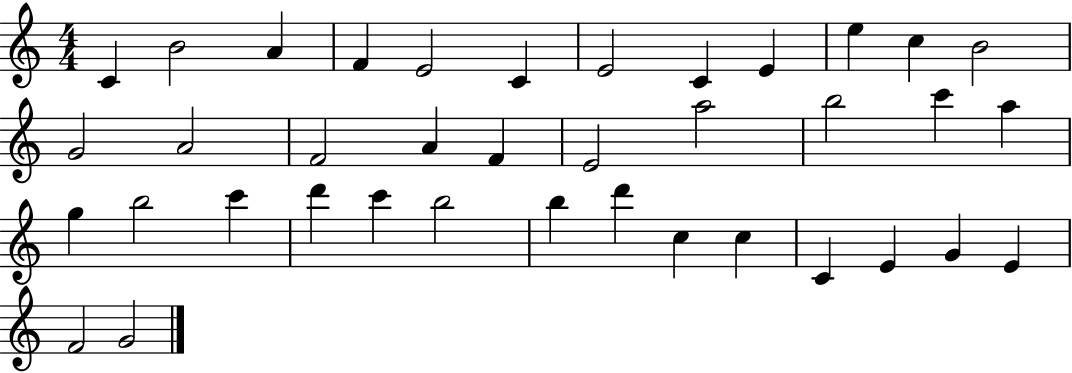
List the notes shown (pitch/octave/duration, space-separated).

C4/q B4/h A4/q F4/q E4/h C4/q E4/h C4/q E4/q E5/q C5/q B4/h G4/h A4/h F4/h A4/q F4/q E4/h A5/h B5/h C6/q A5/q G5/q B5/h C6/q D6/q C6/q B5/h B5/q D6/q C5/q C5/q C4/q E4/q G4/q E4/q F4/h G4/h